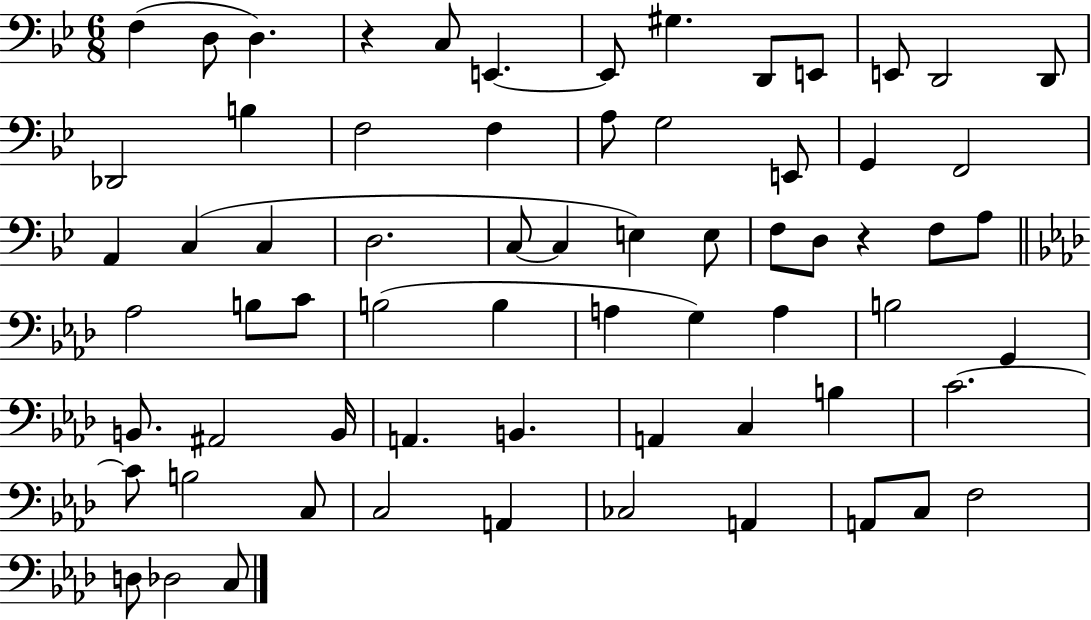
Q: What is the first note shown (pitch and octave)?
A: F3